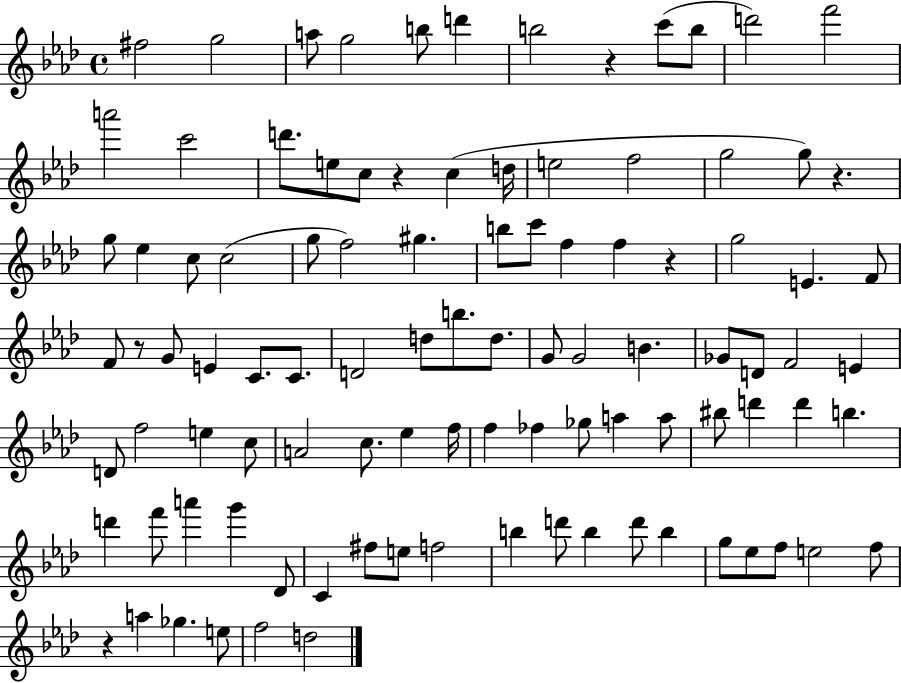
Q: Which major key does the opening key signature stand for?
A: Ab major